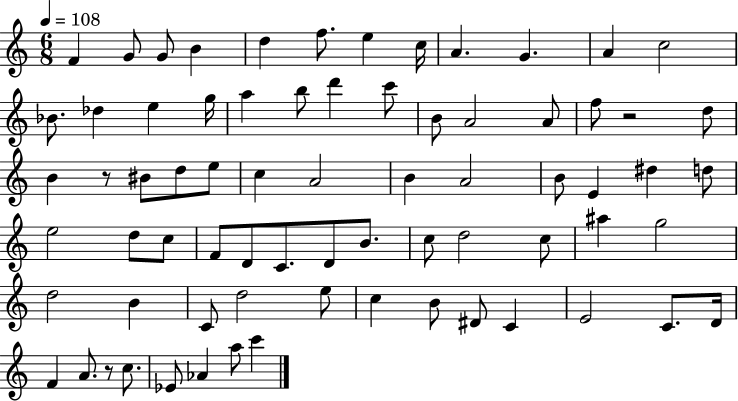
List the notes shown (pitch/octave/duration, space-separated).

F4/q G4/e G4/e B4/q D5/q F5/e. E5/q C5/s A4/q. G4/q. A4/q C5/h Bb4/e. Db5/q E5/q G5/s A5/q B5/e D6/q C6/e B4/e A4/h A4/e F5/e R/h D5/e B4/q R/e B#4/e D5/e E5/e C5/q A4/h B4/q A4/h B4/e E4/q D#5/q D5/e E5/h D5/e C5/e F4/e D4/e C4/e. D4/e B4/e. C5/e D5/h C5/e A#5/q G5/h D5/h B4/q C4/e D5/h E5/e C5/q B4/e D#4/e C4/q E4/h C4/e. D4/s F4/q A4/e. R/e C5/e. Eb4/e Ab4/q A5/e C6/q